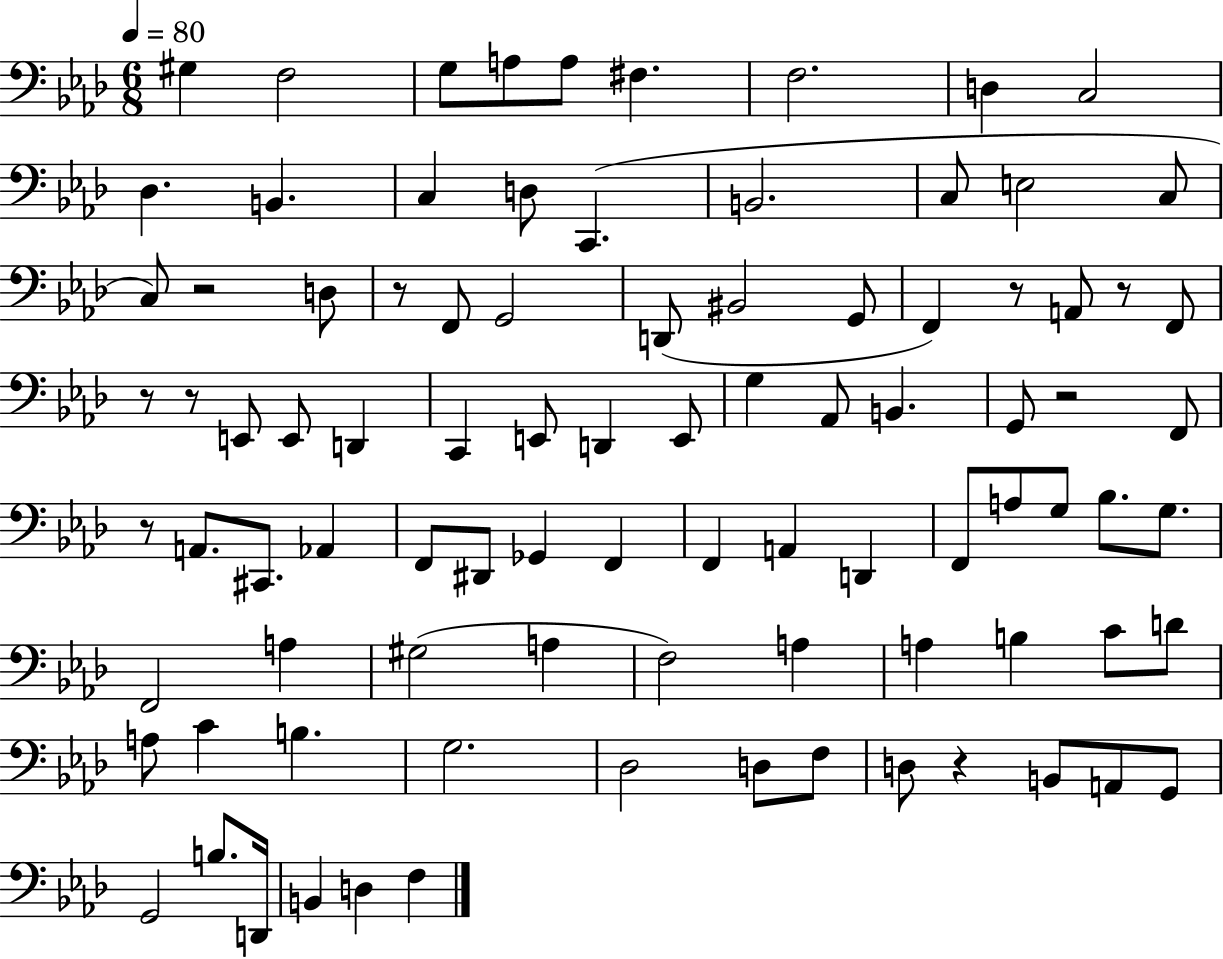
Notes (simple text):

G#3/q F3/h G3/e A3/e A3/e F#3/q. F3/h. D3/q C3/h Db3/q. B2/q. C3/q D3/e C2/q. B2/h. C3/e E3/h C3/e C3/e R/h D3/e R/e F2/e G2/h D2/e B#2/h G2/e F2/q R/e A2/e R/e F2/e R/e R/e E2/e E2/e D2/q C2/q E2/e D2/q E2/e G3/q Ab2/e B2/q. G2/e R/h F2/e R/e A2/e. C#2/e. Ab2/q F2/e D#2/e Gb2/q F2/q F2/q A2/q D2/q F2/e A3/e G3/e Bb3/e. G3/e. F2/h A3/q G#3/h A3/q F3/h A3/q A3/q B3/q C4/e D4/e A3/e C4/q B3/q. G3/h. Db3/h D3/e F3/e D3/e R/q B2/e A2/e G2/e G2/h B3/e. D2/s B2/q D3/q F3/q